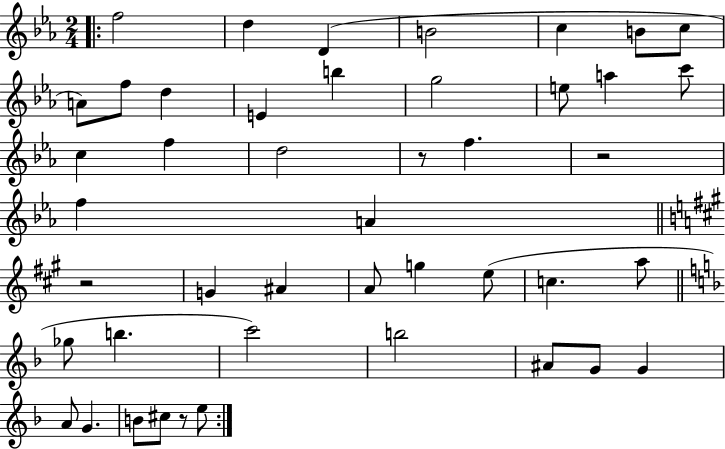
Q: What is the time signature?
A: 2/4